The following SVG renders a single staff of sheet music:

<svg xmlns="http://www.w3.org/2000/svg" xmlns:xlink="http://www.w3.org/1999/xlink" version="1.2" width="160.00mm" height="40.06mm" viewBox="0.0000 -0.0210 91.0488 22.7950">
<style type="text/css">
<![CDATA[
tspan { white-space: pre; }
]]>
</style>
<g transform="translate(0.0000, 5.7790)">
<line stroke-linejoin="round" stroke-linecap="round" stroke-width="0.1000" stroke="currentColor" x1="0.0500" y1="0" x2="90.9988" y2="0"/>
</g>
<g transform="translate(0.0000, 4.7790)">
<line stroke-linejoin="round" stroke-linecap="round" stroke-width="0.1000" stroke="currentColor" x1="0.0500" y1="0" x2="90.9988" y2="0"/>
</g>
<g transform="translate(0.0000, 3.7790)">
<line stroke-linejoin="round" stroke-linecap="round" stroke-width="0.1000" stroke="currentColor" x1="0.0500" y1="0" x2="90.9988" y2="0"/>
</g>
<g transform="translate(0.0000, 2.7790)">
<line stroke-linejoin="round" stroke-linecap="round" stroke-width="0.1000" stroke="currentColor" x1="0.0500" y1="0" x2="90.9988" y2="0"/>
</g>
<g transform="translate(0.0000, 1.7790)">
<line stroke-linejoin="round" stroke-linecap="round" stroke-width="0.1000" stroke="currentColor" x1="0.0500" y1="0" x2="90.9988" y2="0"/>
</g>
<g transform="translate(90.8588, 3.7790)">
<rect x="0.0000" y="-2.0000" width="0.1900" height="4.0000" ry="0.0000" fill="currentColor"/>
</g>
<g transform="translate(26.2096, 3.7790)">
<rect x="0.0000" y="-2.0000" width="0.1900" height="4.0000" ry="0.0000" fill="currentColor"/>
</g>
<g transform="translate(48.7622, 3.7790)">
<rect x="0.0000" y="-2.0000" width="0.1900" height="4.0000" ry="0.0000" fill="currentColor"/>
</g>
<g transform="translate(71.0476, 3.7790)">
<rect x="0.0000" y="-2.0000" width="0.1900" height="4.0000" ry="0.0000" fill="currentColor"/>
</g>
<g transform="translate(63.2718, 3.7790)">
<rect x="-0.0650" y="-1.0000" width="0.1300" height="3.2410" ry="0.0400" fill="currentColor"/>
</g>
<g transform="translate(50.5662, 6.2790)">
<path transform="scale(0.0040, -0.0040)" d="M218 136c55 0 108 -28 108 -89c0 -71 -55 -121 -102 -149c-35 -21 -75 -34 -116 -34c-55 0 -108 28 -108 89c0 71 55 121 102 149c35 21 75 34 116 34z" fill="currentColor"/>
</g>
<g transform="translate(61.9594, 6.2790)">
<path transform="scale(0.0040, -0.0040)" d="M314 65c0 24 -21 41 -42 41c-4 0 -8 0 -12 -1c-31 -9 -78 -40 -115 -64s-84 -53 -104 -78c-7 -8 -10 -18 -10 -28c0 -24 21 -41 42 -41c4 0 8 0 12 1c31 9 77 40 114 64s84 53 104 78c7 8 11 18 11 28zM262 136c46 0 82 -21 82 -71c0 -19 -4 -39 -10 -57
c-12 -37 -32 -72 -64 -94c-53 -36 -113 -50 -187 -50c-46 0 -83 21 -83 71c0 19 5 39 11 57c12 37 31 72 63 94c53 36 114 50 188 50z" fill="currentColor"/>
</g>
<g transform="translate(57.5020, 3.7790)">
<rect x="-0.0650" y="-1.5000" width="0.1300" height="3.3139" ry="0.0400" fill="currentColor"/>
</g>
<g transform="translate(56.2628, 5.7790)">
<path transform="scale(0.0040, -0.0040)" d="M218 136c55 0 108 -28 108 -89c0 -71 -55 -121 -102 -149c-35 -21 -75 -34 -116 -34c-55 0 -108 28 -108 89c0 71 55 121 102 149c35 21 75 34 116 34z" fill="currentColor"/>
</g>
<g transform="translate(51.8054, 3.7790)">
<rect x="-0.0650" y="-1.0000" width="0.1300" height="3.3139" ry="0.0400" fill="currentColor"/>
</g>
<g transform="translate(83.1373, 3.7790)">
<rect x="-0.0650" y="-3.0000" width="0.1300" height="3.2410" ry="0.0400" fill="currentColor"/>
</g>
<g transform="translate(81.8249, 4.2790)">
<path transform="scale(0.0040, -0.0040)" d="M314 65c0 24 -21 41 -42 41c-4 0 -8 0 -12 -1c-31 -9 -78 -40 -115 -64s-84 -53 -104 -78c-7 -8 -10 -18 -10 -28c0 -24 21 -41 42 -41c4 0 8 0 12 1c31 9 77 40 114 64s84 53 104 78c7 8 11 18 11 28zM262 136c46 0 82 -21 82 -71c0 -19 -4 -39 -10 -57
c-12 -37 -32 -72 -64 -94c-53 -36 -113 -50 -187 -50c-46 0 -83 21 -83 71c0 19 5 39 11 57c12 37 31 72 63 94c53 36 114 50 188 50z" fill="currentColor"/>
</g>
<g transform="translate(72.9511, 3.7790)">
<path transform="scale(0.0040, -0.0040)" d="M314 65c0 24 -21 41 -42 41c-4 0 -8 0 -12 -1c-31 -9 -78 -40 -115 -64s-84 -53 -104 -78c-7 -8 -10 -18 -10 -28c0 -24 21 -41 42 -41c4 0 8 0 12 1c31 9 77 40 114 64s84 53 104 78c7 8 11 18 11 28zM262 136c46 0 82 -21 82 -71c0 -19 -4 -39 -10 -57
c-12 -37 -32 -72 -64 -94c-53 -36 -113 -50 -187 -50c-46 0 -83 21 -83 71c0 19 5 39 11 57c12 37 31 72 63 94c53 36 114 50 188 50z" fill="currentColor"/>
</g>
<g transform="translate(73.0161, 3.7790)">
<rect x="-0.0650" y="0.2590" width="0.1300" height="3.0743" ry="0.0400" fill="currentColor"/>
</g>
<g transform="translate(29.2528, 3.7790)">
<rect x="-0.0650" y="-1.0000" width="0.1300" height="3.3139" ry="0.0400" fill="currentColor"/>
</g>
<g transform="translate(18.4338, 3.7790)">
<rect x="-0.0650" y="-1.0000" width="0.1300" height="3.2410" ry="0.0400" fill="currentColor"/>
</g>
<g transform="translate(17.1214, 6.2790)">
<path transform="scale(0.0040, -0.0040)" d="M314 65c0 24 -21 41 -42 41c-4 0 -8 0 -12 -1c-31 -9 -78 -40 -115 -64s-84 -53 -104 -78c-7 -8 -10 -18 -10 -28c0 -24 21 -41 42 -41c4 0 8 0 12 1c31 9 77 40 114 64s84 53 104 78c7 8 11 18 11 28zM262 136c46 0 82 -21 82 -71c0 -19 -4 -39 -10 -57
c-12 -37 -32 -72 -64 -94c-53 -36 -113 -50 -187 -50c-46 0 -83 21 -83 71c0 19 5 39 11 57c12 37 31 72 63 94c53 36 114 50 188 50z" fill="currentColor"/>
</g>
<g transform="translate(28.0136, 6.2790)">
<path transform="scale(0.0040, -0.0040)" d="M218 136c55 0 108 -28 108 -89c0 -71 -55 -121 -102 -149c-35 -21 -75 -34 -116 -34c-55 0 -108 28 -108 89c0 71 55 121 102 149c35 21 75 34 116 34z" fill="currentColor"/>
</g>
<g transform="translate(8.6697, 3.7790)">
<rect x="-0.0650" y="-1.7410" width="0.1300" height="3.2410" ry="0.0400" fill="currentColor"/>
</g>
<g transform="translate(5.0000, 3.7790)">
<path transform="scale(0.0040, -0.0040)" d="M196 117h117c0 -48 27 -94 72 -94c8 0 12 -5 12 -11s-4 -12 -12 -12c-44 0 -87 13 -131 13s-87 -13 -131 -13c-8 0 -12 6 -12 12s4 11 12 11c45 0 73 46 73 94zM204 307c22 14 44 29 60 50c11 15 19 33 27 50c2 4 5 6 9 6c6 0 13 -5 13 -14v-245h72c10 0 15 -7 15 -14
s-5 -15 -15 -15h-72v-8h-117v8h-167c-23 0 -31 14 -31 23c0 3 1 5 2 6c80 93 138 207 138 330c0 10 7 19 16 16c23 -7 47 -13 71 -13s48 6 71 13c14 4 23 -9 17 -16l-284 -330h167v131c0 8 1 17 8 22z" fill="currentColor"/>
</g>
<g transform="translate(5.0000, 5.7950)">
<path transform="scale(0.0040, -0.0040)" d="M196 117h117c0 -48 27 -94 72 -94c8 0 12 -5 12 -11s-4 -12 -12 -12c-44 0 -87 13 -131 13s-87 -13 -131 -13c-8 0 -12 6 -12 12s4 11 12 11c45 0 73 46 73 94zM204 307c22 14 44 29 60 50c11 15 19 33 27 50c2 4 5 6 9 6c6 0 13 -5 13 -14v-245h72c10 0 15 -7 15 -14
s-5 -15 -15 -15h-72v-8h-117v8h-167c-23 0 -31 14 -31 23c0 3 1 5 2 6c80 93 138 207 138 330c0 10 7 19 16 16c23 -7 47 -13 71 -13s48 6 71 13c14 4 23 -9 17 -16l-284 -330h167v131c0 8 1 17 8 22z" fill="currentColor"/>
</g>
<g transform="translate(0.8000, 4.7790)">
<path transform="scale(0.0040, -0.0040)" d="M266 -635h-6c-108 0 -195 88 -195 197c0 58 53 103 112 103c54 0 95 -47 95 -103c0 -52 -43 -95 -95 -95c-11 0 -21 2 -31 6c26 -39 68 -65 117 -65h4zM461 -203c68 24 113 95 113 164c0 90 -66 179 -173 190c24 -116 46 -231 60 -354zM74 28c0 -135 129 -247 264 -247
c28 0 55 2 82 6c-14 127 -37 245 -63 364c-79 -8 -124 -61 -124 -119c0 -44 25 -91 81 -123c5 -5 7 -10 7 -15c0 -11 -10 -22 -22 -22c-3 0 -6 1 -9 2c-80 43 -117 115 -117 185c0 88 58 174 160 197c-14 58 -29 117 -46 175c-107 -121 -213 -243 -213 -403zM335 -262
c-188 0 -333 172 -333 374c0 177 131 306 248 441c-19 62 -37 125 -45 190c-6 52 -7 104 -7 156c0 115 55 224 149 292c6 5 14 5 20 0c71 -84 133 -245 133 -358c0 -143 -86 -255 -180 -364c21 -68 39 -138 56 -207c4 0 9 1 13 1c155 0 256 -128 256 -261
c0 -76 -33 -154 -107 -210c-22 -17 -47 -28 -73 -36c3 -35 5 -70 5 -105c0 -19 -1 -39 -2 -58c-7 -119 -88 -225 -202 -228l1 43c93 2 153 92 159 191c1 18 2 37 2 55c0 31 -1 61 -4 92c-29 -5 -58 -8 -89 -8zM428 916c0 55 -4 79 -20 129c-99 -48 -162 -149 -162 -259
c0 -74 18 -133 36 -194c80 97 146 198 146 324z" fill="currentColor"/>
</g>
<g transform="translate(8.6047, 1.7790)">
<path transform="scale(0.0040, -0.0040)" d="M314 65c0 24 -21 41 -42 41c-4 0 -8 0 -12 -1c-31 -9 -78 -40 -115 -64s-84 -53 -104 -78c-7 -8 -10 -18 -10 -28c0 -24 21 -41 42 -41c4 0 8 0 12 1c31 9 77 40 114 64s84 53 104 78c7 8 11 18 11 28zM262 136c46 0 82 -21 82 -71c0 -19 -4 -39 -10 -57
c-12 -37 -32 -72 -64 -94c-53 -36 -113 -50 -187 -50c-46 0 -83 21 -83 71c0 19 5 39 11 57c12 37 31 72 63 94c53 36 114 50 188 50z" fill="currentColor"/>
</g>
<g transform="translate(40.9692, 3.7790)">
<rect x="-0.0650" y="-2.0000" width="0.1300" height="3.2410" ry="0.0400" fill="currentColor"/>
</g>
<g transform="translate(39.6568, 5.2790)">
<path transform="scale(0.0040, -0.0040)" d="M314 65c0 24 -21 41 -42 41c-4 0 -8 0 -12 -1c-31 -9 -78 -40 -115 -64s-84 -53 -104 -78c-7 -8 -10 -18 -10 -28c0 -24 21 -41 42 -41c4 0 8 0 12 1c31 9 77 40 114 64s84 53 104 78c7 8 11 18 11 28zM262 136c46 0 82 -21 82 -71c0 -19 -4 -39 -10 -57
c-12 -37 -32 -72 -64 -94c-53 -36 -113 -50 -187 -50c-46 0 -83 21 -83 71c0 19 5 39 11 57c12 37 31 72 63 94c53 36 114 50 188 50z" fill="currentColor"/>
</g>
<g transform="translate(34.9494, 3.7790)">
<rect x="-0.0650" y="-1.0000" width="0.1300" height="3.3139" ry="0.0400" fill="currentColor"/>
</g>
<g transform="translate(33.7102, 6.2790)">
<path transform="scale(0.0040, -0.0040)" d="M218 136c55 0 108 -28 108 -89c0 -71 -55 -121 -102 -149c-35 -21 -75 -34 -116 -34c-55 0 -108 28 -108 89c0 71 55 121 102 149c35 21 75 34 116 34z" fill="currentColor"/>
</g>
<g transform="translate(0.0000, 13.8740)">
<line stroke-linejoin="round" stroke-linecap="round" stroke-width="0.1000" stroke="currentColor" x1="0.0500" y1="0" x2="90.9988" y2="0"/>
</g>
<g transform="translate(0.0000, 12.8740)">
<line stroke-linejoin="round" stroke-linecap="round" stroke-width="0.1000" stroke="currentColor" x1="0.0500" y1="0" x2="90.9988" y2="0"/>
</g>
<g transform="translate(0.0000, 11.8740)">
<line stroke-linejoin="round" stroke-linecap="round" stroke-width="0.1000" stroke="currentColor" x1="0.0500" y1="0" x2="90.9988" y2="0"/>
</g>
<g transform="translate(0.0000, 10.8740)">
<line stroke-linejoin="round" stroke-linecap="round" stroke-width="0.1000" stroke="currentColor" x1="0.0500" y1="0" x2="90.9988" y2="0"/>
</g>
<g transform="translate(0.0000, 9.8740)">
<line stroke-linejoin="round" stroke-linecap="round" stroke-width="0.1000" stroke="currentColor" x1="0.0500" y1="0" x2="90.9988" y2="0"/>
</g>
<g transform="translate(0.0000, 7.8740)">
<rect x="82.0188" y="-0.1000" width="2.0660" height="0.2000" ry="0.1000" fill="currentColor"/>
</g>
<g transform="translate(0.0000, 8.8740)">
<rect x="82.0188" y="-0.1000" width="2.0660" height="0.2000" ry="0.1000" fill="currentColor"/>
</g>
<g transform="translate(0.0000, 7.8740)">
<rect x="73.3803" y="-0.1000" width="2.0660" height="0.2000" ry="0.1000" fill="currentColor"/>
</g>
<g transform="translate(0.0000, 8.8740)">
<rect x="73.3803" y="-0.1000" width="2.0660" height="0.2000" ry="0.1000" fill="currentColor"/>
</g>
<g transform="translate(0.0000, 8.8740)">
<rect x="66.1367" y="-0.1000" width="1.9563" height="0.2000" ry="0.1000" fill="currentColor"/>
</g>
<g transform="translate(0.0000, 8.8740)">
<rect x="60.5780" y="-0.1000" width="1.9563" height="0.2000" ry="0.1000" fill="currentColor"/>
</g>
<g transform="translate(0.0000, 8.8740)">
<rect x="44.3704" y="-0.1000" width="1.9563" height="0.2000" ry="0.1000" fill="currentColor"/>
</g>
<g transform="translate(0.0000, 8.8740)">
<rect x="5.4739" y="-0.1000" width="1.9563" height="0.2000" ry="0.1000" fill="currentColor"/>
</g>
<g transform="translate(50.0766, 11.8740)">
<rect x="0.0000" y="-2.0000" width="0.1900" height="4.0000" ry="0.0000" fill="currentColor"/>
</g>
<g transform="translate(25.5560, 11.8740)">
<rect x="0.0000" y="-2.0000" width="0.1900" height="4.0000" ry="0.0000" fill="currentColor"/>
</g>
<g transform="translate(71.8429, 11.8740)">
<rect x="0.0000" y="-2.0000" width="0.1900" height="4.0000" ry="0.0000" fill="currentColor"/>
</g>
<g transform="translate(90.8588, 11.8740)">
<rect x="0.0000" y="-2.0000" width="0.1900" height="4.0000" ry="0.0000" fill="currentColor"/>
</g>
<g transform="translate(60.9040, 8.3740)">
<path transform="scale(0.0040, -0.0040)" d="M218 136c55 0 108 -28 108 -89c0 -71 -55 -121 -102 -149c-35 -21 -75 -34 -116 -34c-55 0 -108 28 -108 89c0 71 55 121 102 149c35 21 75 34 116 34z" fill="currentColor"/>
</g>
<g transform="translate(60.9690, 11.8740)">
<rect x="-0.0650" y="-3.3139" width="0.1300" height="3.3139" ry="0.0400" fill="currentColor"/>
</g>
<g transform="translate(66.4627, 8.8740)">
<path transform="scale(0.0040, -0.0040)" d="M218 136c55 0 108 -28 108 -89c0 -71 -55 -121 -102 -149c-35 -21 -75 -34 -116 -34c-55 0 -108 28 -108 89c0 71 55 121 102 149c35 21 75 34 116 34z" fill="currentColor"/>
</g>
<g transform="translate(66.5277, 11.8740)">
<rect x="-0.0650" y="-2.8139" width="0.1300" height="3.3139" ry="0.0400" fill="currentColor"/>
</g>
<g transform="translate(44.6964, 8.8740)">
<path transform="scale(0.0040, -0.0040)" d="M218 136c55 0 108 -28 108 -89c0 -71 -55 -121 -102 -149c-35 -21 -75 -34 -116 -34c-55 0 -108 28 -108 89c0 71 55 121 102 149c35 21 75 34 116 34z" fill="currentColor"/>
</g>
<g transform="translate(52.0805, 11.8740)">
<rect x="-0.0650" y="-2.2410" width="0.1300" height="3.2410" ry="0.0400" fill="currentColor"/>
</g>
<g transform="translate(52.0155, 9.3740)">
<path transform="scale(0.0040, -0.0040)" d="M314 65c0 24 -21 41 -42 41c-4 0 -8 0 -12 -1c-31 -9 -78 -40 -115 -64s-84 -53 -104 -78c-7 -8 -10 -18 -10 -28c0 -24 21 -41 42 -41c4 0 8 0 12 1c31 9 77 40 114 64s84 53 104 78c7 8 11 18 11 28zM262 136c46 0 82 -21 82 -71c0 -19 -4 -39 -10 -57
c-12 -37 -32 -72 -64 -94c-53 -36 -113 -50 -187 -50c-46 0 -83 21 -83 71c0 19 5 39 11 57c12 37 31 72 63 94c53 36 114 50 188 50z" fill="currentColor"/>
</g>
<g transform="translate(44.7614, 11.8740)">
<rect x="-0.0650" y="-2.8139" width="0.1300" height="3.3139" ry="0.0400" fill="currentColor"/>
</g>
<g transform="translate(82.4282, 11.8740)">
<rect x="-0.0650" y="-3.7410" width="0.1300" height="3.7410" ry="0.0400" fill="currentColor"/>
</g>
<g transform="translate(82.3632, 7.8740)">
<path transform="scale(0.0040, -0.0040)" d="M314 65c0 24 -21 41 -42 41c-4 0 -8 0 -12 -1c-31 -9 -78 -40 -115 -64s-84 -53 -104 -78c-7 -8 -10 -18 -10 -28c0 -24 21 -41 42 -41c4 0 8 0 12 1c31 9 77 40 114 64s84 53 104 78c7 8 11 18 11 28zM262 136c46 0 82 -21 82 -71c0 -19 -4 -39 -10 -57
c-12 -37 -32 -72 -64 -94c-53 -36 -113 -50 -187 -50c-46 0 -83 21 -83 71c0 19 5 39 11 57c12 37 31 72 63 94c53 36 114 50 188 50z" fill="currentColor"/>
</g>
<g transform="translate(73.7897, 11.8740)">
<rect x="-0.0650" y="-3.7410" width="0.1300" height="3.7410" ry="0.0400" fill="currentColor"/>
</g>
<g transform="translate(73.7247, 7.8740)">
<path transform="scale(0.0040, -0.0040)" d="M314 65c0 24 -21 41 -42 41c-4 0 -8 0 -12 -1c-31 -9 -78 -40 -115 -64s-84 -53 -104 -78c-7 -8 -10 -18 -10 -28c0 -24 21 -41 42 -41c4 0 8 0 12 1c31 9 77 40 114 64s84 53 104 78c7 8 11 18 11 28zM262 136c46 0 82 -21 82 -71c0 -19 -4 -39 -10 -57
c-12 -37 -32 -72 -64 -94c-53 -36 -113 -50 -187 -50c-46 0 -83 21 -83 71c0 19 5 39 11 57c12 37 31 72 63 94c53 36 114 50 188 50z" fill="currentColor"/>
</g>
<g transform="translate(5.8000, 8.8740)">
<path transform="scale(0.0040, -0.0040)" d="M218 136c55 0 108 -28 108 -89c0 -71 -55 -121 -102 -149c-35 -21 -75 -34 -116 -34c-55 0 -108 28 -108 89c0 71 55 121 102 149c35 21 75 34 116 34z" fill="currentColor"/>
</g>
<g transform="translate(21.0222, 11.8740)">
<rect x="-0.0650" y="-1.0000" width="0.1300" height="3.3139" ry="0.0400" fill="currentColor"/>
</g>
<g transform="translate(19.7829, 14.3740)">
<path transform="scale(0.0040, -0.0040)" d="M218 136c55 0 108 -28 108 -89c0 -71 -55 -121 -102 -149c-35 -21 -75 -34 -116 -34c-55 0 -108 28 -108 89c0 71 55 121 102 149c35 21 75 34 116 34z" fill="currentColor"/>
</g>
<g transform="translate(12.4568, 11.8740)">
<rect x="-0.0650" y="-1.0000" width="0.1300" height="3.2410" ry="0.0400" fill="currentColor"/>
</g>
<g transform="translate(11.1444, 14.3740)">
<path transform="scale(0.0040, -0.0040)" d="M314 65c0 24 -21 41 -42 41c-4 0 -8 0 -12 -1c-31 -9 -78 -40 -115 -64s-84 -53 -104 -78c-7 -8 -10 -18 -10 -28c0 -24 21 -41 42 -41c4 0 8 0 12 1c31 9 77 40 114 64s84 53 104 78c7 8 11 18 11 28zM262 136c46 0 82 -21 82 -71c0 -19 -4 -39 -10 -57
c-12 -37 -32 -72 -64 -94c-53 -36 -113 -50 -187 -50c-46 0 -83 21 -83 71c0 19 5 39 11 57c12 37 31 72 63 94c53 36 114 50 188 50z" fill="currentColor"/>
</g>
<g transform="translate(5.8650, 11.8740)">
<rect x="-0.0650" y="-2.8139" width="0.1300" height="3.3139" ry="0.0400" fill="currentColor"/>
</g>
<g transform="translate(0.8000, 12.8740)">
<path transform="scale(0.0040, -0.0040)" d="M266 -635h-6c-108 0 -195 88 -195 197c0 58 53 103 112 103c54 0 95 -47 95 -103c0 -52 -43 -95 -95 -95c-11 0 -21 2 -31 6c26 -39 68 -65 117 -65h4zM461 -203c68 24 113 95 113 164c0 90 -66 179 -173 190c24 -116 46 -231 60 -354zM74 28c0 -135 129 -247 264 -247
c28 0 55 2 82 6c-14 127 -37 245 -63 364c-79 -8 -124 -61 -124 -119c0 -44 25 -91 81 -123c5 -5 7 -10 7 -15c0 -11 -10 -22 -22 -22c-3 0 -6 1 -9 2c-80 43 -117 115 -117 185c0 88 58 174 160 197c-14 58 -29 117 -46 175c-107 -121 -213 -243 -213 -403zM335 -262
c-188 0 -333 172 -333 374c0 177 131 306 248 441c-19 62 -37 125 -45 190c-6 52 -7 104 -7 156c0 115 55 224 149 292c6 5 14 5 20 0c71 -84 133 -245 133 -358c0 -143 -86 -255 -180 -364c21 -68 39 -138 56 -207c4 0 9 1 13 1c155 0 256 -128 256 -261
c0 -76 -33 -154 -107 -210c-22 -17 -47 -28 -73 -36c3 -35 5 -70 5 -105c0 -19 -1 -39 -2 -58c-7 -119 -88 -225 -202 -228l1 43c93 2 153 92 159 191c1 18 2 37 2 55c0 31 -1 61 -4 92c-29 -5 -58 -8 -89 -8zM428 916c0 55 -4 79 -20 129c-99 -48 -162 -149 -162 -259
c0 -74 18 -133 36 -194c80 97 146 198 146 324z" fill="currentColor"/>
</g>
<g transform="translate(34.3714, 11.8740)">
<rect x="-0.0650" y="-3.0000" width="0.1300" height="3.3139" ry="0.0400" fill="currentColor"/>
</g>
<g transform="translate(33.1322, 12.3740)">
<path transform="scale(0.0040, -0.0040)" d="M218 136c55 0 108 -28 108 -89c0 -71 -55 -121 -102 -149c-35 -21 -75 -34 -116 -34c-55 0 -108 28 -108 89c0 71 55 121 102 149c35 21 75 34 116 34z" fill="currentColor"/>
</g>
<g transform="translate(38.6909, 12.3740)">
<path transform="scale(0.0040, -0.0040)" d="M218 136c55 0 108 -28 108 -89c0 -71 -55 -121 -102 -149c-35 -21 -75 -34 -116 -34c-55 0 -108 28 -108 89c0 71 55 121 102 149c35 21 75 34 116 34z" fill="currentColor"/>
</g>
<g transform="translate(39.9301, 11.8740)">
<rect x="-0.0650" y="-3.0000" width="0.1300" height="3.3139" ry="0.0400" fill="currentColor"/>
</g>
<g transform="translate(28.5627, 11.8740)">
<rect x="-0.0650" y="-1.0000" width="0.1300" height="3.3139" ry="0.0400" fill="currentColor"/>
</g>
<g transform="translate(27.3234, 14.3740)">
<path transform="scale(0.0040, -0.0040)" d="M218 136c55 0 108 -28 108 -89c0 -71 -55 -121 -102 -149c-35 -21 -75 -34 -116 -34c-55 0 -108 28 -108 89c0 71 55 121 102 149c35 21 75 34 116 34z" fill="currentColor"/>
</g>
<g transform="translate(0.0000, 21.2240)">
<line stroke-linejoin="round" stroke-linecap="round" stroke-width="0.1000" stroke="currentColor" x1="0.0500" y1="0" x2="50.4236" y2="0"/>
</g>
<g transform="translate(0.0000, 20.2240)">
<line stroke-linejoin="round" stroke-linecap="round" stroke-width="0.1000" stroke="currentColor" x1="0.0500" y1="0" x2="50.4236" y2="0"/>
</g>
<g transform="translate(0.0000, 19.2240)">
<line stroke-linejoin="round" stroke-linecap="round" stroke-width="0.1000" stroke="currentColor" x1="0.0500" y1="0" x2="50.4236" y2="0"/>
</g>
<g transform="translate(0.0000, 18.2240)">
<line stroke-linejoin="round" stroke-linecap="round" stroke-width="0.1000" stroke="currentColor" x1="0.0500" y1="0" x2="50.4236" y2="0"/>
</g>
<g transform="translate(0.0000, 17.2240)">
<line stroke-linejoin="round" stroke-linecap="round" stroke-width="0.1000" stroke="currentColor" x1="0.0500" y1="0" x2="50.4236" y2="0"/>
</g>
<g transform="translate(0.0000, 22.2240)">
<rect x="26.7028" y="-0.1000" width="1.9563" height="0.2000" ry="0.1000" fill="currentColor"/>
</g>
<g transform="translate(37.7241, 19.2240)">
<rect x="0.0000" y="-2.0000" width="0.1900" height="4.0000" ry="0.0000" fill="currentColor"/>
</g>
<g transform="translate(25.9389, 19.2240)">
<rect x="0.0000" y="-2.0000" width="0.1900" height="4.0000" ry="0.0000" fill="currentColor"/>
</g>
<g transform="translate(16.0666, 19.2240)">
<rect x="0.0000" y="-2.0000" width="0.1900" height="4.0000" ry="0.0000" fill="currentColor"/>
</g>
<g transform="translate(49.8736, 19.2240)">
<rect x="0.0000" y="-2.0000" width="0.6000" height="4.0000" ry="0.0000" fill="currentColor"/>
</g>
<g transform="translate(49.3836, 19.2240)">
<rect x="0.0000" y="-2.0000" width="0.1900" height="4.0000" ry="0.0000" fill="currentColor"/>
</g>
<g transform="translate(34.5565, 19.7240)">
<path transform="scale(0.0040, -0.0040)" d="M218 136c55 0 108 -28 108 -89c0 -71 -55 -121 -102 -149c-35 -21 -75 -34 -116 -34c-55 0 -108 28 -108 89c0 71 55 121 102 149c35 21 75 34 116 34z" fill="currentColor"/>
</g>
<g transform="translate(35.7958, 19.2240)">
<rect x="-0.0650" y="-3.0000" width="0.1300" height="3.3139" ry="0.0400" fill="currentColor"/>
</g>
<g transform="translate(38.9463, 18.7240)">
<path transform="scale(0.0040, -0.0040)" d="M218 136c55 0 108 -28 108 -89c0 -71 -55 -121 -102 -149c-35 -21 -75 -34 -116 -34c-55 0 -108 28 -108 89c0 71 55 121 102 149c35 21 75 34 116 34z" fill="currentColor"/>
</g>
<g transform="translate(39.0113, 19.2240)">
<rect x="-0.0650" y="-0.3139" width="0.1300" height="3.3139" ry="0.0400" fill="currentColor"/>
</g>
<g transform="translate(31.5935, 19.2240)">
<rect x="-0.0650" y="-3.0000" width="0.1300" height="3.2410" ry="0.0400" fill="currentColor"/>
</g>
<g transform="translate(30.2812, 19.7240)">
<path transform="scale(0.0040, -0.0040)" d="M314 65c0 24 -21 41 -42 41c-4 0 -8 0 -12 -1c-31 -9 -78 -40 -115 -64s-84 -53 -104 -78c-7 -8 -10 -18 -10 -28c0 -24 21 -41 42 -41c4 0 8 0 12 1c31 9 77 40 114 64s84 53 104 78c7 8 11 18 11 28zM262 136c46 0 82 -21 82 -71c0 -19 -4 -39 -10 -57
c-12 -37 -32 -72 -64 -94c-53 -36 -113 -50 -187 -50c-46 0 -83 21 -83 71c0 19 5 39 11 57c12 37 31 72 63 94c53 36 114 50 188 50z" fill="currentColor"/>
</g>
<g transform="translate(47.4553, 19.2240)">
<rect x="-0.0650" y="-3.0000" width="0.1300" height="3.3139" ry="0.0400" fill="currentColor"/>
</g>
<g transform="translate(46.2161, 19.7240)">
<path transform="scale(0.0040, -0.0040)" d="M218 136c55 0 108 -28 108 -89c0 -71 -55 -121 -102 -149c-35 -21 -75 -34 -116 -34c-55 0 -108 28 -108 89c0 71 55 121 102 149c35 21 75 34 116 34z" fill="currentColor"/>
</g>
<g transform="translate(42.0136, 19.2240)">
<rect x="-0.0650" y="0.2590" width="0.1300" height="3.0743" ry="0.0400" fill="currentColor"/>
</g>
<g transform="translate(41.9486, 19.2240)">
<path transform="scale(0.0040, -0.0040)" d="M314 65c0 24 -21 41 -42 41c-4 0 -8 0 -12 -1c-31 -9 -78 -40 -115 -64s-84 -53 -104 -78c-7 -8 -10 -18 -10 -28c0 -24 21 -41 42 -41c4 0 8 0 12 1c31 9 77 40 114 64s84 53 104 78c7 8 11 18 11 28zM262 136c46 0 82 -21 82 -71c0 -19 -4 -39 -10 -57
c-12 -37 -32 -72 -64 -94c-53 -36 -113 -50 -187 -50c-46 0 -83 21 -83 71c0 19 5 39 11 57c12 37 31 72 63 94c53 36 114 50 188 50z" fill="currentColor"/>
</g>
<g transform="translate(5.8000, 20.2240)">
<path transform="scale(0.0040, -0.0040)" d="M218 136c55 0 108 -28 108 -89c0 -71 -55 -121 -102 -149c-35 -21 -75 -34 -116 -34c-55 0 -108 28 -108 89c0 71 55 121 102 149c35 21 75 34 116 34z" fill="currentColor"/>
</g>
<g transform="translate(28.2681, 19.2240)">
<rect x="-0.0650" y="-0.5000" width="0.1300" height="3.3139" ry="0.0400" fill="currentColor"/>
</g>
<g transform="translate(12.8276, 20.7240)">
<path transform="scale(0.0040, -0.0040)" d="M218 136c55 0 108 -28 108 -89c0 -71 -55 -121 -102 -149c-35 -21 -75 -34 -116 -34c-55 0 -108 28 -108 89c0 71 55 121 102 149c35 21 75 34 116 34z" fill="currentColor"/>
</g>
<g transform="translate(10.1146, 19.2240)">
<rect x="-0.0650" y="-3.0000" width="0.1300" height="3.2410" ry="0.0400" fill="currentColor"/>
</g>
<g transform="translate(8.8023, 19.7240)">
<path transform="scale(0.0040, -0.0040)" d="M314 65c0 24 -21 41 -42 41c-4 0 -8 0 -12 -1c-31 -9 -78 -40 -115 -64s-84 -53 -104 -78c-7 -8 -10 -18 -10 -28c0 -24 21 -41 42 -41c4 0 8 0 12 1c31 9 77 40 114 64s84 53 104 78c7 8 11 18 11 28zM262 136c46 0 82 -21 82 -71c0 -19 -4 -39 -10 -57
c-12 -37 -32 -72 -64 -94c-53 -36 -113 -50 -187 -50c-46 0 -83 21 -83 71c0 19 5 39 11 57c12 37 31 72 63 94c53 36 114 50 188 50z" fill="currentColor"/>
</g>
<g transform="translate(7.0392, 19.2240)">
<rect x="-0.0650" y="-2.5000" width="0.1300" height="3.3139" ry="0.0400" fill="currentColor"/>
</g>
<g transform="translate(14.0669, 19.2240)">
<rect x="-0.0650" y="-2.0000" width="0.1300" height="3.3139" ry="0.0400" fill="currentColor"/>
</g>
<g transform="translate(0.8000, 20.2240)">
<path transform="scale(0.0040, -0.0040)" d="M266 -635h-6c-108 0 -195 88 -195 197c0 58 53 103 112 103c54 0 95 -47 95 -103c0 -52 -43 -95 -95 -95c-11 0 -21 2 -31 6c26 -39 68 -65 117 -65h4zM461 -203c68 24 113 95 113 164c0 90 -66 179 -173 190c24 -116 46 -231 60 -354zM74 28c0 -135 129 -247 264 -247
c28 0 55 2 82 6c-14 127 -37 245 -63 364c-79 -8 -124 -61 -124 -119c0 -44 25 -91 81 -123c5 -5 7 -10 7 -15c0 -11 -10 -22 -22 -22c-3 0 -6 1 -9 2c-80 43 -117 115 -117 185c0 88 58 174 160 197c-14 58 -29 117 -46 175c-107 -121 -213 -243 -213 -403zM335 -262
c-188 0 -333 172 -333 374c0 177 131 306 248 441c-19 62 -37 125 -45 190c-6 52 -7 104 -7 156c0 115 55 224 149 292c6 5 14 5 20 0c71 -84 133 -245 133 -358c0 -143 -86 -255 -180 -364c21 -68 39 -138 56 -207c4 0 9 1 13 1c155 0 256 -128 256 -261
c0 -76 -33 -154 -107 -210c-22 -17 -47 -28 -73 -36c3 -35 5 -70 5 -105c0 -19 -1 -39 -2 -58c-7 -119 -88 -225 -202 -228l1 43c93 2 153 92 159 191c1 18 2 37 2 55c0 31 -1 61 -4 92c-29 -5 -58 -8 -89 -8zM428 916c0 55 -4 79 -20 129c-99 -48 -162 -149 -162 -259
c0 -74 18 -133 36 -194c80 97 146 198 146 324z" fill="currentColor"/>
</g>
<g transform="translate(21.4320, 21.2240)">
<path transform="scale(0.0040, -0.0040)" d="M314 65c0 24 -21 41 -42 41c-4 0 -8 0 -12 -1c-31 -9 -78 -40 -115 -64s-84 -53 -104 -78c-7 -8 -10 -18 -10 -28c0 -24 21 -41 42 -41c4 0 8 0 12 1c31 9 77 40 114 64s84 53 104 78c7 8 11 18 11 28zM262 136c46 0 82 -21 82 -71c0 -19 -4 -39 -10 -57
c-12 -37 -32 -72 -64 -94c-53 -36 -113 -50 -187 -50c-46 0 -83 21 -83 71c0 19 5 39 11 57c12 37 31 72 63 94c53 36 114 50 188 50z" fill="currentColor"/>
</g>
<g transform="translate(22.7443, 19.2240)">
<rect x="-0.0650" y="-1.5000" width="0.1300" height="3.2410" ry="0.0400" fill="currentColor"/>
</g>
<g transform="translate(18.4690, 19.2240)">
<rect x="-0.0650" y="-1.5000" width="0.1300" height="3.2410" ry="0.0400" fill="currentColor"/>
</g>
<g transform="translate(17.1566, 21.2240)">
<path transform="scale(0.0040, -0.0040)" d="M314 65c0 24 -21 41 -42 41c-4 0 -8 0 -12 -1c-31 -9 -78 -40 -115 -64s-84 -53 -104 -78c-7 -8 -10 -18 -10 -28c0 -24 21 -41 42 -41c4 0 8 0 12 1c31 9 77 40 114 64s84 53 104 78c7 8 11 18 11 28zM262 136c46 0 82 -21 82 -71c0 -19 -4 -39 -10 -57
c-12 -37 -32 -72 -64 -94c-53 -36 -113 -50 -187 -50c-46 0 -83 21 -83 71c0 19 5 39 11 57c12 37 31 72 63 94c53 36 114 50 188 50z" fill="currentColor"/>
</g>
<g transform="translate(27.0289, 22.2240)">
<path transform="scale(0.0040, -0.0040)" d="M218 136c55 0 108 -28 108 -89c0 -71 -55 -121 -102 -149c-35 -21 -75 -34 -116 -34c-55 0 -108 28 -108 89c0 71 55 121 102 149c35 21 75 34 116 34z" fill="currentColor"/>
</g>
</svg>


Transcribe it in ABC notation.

X:1
T:
M:4/4
L:1/8
K:C
f4 D4 | D2 D2 F4 | D2 E2 D4 | B4 A4 |
a2 D4 D2 | D2 A2 A2 a2 | g4 b2 a2 | c'4 c'4 |
G2 A4 F2 | E4 E4 | C2 A4 A2 | c2 B4 A2 |]